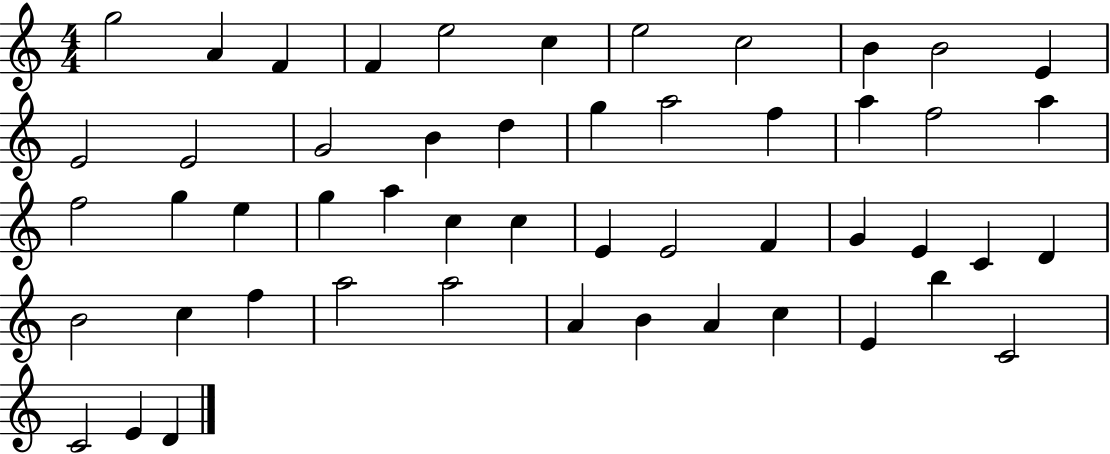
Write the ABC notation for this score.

X:1
T:
M:4/4
L:1/8
K:C
g4 A2 F2 | F2 e4 c2 | e4 c4 | B2 B4 E2 |
E4 E4 | G4 B2 d2 | g2 a4 f2 | a2 f4 a2 |
f4 g2 e2 | g2 a2 c2 c2 | E2 E4 F2 | G2 E2 C2 D2 |
B4 c2 f2 | a4 a4 | A2 B2 A2 c2 | E2 b2 C4 |
C4 E2 D2 |]